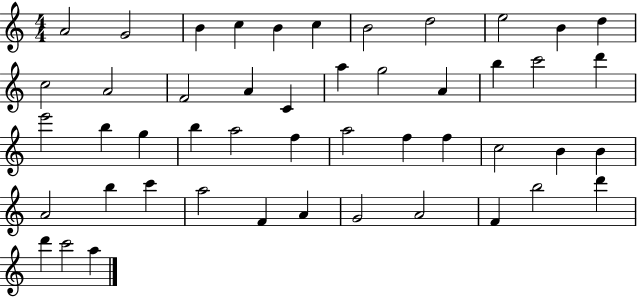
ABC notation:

X:1
T:
M:4/4
L:1/8
K:C
A4 G4 | B2 c2 B2 c2 | B4 d4 | e4 B2 d2 |
c4 A4 | F4 A2 C2 | a2 g4 A2 | b2 c'4 d'2 |
e'4 b2 g2 | b2 a4 f2 | a4 f2 f2 | c4 B2 B2 |
A4 b2 c'2 | a4 F2 A2 | G4 A4 | F2 b4 d'2 |
d'2 c'4 a2 |]